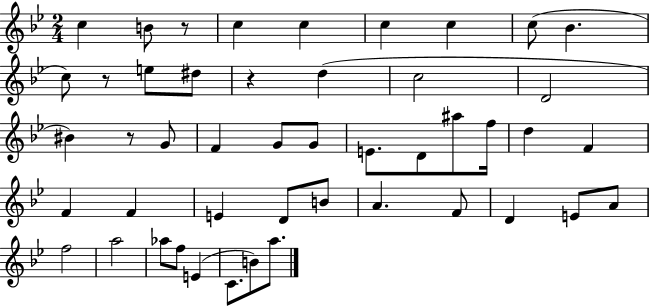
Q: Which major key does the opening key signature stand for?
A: Bb major